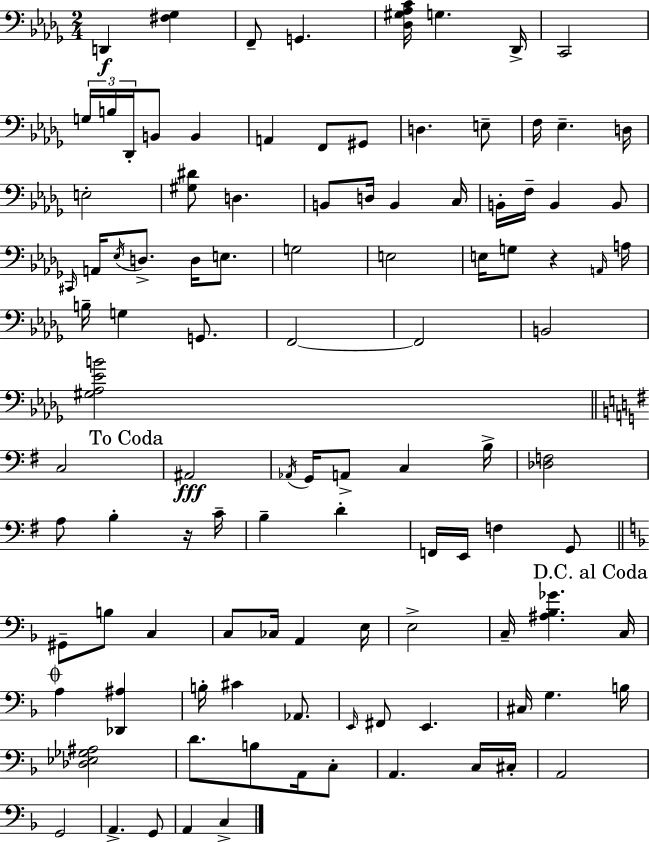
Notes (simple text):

D2/q [F#3,Gb3]/q F2/e G2/q. [Db3,G#3,Ab3,C4]/s G3/q. Db2/s C2/h 3(G3/s B3/s Db2/s) B2/e B2/q A2/q F2/e G#2/e D3/q. E3/e F3/s Eb3/q. D3/s E3/h [G#3,D#4]/e D3/q. B2/e D3/s B2/q C3/s B2/s F3/s B2/q B2/e {C#2/s} A2/s {Eb3/s} D3/e. D3/s E3/e. G3/h E3/h E3/s G3/e R/q {A2/s} A3/s B3/s G3/q G2/e. F2/h F2/h B2/h [G#3,Ab3,Eb4,B4]/h C3/h A#2/h {Ab2/s} G2/s A2/e C3/q B3/s [Db3,F3]/h A3/e B3/q R/s C4/s B3/q D4/q F2/s E2/s F3/q G2/e G#2/e B3/e C3/q C3/e Cb3/s A2/q E3/s E3/h C3/s [A#3,Bb3,Gb4]/q. C3/s A3/q [Db2,A#3]/q B3/s C#4/q Ab2/e. {E2/s} F#2/e E2/q. C#3/s G3/q. B3/s [Db3,Eb3,Gb3,A#3]/h D4/e. B3/e A2/s C3/e A2/q. C3/s C#3/s A2/h G2/h A2/q. G2/e A2/q C3/q